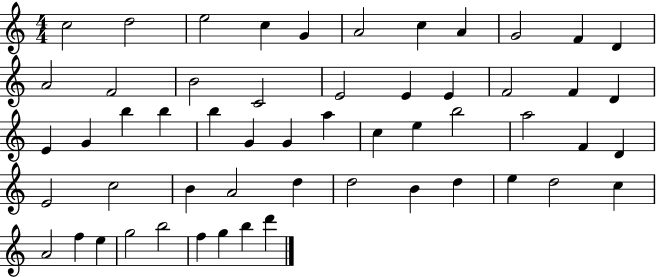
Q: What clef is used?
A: treble